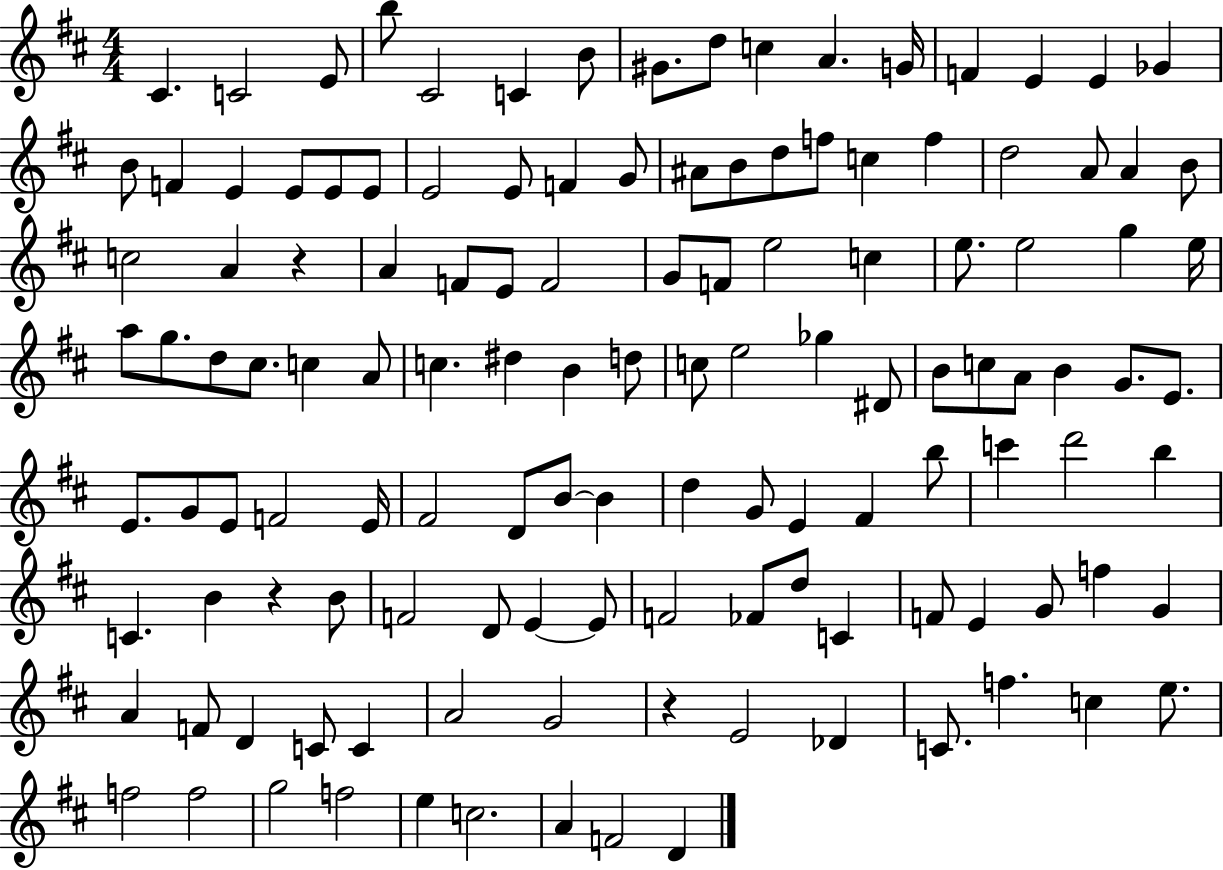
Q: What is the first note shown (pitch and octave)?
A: C#4